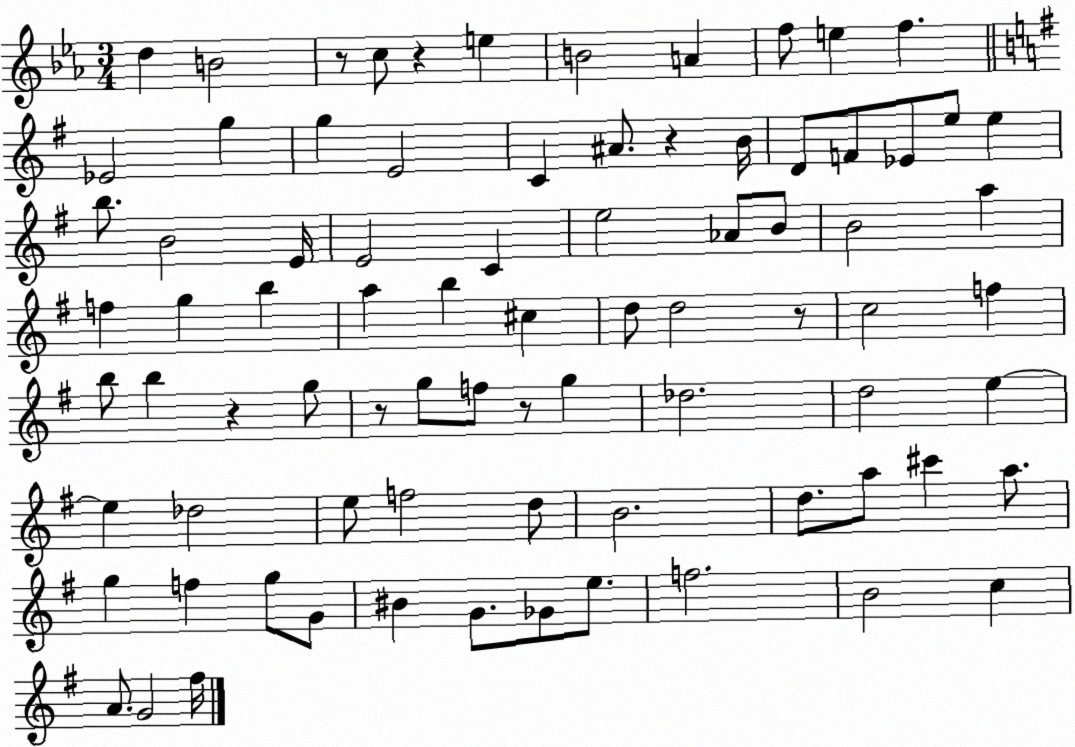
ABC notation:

X:1
T:
M:3/4
L:1/8
K:Eb
d2 =B4 | z c z2 =e2 | =B4 =A2 | f =e2 f3 ||
K:Em
_E4 g2 | g2 E4 | C2 ^A3/2 z2 B/2 | D =F _E =e =e2 |
b3/2 B4 E/2 | E4 C2 | e4 _A B | B4 a2 |
=f2 g2 b2 | a2 b2 ^c2 | d d4 z | c4 =f2 |
b b2 z2 g | z g =f z g2 | _d6 | d4 e2- |
e2 _d4 | e =f4 d | B6 | d3/2 a ^c'2 a3/2 |
g2 =f2 g G | ^B2 G3/2 _G e3/2 | =f6 | B4 c2 |
A3/2 G4 f/2 |]